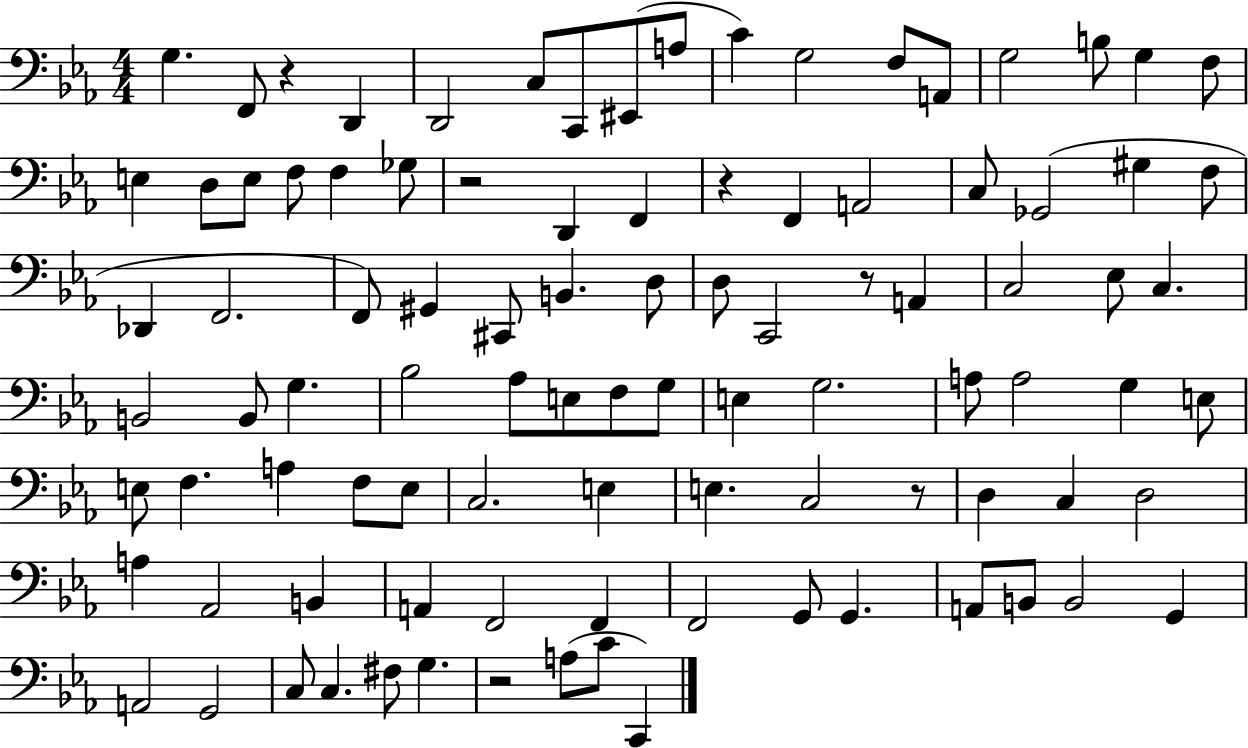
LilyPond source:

{
  \clef bass
  \numericTimeSignature
  \time 4/4
  \key ees \major
  g4. f,8 r4 d,4 | d,2 c8 c,8 eis,8( a8 | c'4) g2 f8 a,8 | g2 b8 g4 f8 | \break e4 d8 e8 f8 f4 ges8 | r2 d,4 f,4 | r4 f,4 a,2 | c8 ges,2( gis4 f8 | \break des,4 f,2. | f,8) gis,4 cis,8 b,4. d8 | d8 c,2 r8 a,4 | c2 ees8 c4. | \break b,2 b,8 g4. | bes2 aes8 e8 f8 g8 | e4 g2. | a8 a2 g4 e8 | \break e8 f4. a4 f8 e8 | c2. e4 | e4. c2 r8 | d4 c4 d2 | \break a4 aes,2 b,4 | a,4 f,2 f,4 | f,2 g,8 g,4. | a,8 b,8 b,2 g,4 | \break a,2 g,2 | c8 c4. fis8 g4. | r2 a8( c'8 c,4) | \bar "|."
}